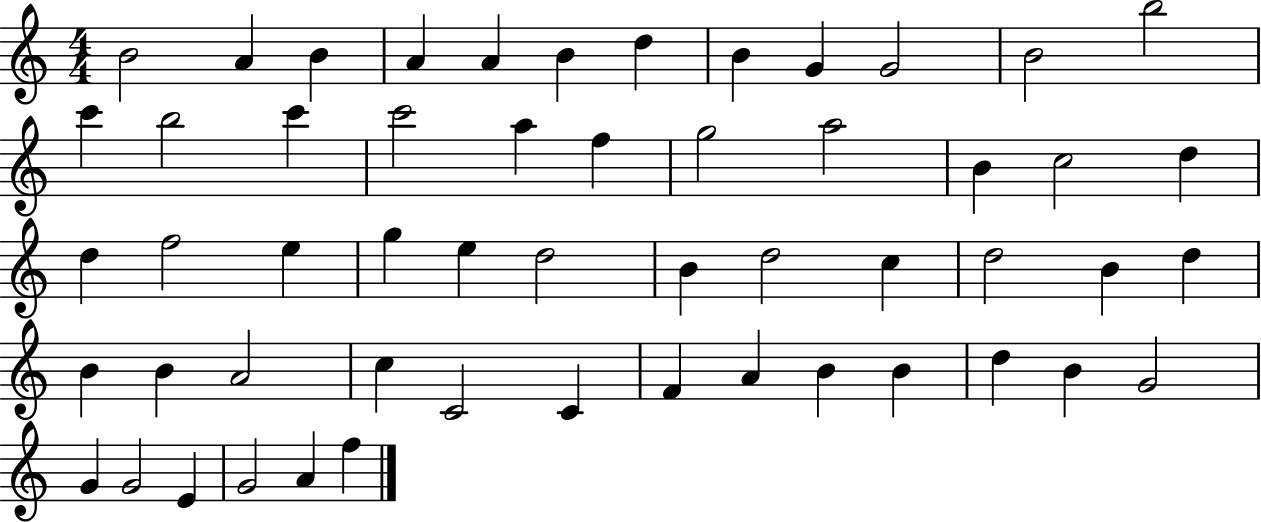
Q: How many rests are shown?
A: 0